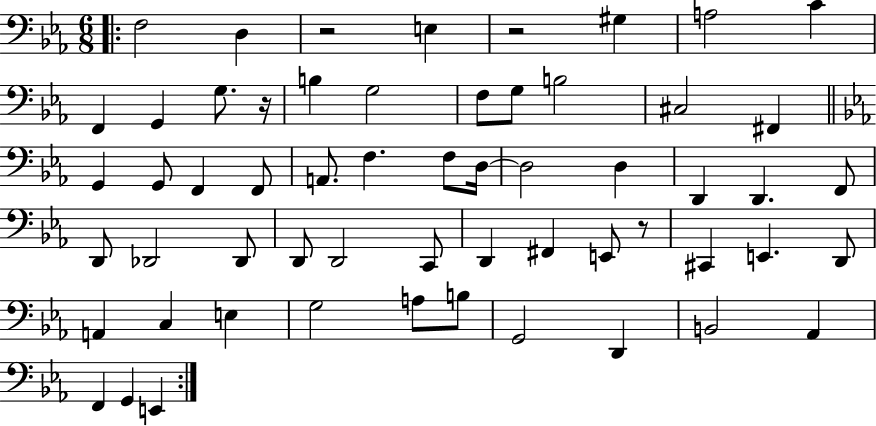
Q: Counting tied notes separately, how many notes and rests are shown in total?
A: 58